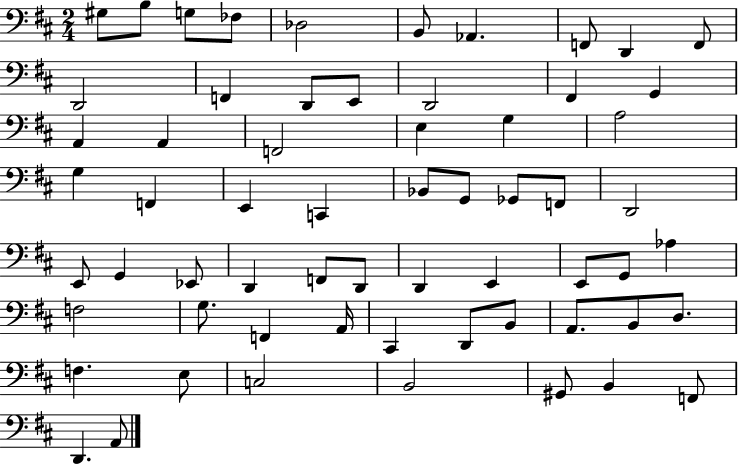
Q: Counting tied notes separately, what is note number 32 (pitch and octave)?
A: D2